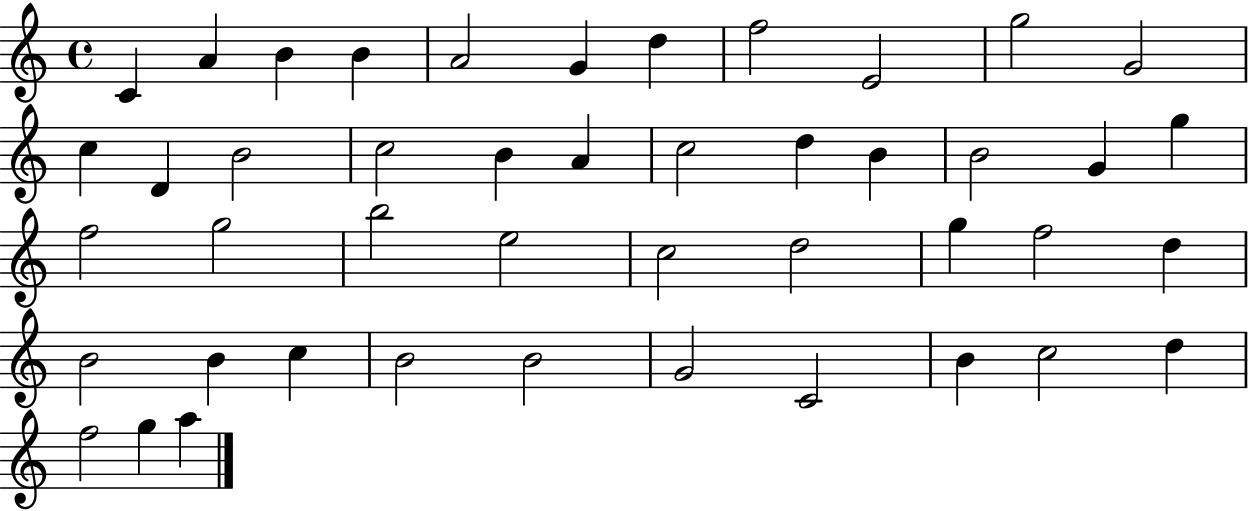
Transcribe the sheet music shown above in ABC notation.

X:1
T:
M:C
L:1/8
K:C
C2 A2 B2 B2 | A4 G2 d2 | f4 E4 | g4 G4 |
c2 D2 B4 | c4 B2 A2 | c4 d2 B2 | B4 G2 g2 |
f4 g4 | b4 e4 | c4 d4 | g2 f4 d2 |
B4 B2 c2 | B4 B4 | G4 C4 | B2 c4 d2 |
f4 g2 a2 |]